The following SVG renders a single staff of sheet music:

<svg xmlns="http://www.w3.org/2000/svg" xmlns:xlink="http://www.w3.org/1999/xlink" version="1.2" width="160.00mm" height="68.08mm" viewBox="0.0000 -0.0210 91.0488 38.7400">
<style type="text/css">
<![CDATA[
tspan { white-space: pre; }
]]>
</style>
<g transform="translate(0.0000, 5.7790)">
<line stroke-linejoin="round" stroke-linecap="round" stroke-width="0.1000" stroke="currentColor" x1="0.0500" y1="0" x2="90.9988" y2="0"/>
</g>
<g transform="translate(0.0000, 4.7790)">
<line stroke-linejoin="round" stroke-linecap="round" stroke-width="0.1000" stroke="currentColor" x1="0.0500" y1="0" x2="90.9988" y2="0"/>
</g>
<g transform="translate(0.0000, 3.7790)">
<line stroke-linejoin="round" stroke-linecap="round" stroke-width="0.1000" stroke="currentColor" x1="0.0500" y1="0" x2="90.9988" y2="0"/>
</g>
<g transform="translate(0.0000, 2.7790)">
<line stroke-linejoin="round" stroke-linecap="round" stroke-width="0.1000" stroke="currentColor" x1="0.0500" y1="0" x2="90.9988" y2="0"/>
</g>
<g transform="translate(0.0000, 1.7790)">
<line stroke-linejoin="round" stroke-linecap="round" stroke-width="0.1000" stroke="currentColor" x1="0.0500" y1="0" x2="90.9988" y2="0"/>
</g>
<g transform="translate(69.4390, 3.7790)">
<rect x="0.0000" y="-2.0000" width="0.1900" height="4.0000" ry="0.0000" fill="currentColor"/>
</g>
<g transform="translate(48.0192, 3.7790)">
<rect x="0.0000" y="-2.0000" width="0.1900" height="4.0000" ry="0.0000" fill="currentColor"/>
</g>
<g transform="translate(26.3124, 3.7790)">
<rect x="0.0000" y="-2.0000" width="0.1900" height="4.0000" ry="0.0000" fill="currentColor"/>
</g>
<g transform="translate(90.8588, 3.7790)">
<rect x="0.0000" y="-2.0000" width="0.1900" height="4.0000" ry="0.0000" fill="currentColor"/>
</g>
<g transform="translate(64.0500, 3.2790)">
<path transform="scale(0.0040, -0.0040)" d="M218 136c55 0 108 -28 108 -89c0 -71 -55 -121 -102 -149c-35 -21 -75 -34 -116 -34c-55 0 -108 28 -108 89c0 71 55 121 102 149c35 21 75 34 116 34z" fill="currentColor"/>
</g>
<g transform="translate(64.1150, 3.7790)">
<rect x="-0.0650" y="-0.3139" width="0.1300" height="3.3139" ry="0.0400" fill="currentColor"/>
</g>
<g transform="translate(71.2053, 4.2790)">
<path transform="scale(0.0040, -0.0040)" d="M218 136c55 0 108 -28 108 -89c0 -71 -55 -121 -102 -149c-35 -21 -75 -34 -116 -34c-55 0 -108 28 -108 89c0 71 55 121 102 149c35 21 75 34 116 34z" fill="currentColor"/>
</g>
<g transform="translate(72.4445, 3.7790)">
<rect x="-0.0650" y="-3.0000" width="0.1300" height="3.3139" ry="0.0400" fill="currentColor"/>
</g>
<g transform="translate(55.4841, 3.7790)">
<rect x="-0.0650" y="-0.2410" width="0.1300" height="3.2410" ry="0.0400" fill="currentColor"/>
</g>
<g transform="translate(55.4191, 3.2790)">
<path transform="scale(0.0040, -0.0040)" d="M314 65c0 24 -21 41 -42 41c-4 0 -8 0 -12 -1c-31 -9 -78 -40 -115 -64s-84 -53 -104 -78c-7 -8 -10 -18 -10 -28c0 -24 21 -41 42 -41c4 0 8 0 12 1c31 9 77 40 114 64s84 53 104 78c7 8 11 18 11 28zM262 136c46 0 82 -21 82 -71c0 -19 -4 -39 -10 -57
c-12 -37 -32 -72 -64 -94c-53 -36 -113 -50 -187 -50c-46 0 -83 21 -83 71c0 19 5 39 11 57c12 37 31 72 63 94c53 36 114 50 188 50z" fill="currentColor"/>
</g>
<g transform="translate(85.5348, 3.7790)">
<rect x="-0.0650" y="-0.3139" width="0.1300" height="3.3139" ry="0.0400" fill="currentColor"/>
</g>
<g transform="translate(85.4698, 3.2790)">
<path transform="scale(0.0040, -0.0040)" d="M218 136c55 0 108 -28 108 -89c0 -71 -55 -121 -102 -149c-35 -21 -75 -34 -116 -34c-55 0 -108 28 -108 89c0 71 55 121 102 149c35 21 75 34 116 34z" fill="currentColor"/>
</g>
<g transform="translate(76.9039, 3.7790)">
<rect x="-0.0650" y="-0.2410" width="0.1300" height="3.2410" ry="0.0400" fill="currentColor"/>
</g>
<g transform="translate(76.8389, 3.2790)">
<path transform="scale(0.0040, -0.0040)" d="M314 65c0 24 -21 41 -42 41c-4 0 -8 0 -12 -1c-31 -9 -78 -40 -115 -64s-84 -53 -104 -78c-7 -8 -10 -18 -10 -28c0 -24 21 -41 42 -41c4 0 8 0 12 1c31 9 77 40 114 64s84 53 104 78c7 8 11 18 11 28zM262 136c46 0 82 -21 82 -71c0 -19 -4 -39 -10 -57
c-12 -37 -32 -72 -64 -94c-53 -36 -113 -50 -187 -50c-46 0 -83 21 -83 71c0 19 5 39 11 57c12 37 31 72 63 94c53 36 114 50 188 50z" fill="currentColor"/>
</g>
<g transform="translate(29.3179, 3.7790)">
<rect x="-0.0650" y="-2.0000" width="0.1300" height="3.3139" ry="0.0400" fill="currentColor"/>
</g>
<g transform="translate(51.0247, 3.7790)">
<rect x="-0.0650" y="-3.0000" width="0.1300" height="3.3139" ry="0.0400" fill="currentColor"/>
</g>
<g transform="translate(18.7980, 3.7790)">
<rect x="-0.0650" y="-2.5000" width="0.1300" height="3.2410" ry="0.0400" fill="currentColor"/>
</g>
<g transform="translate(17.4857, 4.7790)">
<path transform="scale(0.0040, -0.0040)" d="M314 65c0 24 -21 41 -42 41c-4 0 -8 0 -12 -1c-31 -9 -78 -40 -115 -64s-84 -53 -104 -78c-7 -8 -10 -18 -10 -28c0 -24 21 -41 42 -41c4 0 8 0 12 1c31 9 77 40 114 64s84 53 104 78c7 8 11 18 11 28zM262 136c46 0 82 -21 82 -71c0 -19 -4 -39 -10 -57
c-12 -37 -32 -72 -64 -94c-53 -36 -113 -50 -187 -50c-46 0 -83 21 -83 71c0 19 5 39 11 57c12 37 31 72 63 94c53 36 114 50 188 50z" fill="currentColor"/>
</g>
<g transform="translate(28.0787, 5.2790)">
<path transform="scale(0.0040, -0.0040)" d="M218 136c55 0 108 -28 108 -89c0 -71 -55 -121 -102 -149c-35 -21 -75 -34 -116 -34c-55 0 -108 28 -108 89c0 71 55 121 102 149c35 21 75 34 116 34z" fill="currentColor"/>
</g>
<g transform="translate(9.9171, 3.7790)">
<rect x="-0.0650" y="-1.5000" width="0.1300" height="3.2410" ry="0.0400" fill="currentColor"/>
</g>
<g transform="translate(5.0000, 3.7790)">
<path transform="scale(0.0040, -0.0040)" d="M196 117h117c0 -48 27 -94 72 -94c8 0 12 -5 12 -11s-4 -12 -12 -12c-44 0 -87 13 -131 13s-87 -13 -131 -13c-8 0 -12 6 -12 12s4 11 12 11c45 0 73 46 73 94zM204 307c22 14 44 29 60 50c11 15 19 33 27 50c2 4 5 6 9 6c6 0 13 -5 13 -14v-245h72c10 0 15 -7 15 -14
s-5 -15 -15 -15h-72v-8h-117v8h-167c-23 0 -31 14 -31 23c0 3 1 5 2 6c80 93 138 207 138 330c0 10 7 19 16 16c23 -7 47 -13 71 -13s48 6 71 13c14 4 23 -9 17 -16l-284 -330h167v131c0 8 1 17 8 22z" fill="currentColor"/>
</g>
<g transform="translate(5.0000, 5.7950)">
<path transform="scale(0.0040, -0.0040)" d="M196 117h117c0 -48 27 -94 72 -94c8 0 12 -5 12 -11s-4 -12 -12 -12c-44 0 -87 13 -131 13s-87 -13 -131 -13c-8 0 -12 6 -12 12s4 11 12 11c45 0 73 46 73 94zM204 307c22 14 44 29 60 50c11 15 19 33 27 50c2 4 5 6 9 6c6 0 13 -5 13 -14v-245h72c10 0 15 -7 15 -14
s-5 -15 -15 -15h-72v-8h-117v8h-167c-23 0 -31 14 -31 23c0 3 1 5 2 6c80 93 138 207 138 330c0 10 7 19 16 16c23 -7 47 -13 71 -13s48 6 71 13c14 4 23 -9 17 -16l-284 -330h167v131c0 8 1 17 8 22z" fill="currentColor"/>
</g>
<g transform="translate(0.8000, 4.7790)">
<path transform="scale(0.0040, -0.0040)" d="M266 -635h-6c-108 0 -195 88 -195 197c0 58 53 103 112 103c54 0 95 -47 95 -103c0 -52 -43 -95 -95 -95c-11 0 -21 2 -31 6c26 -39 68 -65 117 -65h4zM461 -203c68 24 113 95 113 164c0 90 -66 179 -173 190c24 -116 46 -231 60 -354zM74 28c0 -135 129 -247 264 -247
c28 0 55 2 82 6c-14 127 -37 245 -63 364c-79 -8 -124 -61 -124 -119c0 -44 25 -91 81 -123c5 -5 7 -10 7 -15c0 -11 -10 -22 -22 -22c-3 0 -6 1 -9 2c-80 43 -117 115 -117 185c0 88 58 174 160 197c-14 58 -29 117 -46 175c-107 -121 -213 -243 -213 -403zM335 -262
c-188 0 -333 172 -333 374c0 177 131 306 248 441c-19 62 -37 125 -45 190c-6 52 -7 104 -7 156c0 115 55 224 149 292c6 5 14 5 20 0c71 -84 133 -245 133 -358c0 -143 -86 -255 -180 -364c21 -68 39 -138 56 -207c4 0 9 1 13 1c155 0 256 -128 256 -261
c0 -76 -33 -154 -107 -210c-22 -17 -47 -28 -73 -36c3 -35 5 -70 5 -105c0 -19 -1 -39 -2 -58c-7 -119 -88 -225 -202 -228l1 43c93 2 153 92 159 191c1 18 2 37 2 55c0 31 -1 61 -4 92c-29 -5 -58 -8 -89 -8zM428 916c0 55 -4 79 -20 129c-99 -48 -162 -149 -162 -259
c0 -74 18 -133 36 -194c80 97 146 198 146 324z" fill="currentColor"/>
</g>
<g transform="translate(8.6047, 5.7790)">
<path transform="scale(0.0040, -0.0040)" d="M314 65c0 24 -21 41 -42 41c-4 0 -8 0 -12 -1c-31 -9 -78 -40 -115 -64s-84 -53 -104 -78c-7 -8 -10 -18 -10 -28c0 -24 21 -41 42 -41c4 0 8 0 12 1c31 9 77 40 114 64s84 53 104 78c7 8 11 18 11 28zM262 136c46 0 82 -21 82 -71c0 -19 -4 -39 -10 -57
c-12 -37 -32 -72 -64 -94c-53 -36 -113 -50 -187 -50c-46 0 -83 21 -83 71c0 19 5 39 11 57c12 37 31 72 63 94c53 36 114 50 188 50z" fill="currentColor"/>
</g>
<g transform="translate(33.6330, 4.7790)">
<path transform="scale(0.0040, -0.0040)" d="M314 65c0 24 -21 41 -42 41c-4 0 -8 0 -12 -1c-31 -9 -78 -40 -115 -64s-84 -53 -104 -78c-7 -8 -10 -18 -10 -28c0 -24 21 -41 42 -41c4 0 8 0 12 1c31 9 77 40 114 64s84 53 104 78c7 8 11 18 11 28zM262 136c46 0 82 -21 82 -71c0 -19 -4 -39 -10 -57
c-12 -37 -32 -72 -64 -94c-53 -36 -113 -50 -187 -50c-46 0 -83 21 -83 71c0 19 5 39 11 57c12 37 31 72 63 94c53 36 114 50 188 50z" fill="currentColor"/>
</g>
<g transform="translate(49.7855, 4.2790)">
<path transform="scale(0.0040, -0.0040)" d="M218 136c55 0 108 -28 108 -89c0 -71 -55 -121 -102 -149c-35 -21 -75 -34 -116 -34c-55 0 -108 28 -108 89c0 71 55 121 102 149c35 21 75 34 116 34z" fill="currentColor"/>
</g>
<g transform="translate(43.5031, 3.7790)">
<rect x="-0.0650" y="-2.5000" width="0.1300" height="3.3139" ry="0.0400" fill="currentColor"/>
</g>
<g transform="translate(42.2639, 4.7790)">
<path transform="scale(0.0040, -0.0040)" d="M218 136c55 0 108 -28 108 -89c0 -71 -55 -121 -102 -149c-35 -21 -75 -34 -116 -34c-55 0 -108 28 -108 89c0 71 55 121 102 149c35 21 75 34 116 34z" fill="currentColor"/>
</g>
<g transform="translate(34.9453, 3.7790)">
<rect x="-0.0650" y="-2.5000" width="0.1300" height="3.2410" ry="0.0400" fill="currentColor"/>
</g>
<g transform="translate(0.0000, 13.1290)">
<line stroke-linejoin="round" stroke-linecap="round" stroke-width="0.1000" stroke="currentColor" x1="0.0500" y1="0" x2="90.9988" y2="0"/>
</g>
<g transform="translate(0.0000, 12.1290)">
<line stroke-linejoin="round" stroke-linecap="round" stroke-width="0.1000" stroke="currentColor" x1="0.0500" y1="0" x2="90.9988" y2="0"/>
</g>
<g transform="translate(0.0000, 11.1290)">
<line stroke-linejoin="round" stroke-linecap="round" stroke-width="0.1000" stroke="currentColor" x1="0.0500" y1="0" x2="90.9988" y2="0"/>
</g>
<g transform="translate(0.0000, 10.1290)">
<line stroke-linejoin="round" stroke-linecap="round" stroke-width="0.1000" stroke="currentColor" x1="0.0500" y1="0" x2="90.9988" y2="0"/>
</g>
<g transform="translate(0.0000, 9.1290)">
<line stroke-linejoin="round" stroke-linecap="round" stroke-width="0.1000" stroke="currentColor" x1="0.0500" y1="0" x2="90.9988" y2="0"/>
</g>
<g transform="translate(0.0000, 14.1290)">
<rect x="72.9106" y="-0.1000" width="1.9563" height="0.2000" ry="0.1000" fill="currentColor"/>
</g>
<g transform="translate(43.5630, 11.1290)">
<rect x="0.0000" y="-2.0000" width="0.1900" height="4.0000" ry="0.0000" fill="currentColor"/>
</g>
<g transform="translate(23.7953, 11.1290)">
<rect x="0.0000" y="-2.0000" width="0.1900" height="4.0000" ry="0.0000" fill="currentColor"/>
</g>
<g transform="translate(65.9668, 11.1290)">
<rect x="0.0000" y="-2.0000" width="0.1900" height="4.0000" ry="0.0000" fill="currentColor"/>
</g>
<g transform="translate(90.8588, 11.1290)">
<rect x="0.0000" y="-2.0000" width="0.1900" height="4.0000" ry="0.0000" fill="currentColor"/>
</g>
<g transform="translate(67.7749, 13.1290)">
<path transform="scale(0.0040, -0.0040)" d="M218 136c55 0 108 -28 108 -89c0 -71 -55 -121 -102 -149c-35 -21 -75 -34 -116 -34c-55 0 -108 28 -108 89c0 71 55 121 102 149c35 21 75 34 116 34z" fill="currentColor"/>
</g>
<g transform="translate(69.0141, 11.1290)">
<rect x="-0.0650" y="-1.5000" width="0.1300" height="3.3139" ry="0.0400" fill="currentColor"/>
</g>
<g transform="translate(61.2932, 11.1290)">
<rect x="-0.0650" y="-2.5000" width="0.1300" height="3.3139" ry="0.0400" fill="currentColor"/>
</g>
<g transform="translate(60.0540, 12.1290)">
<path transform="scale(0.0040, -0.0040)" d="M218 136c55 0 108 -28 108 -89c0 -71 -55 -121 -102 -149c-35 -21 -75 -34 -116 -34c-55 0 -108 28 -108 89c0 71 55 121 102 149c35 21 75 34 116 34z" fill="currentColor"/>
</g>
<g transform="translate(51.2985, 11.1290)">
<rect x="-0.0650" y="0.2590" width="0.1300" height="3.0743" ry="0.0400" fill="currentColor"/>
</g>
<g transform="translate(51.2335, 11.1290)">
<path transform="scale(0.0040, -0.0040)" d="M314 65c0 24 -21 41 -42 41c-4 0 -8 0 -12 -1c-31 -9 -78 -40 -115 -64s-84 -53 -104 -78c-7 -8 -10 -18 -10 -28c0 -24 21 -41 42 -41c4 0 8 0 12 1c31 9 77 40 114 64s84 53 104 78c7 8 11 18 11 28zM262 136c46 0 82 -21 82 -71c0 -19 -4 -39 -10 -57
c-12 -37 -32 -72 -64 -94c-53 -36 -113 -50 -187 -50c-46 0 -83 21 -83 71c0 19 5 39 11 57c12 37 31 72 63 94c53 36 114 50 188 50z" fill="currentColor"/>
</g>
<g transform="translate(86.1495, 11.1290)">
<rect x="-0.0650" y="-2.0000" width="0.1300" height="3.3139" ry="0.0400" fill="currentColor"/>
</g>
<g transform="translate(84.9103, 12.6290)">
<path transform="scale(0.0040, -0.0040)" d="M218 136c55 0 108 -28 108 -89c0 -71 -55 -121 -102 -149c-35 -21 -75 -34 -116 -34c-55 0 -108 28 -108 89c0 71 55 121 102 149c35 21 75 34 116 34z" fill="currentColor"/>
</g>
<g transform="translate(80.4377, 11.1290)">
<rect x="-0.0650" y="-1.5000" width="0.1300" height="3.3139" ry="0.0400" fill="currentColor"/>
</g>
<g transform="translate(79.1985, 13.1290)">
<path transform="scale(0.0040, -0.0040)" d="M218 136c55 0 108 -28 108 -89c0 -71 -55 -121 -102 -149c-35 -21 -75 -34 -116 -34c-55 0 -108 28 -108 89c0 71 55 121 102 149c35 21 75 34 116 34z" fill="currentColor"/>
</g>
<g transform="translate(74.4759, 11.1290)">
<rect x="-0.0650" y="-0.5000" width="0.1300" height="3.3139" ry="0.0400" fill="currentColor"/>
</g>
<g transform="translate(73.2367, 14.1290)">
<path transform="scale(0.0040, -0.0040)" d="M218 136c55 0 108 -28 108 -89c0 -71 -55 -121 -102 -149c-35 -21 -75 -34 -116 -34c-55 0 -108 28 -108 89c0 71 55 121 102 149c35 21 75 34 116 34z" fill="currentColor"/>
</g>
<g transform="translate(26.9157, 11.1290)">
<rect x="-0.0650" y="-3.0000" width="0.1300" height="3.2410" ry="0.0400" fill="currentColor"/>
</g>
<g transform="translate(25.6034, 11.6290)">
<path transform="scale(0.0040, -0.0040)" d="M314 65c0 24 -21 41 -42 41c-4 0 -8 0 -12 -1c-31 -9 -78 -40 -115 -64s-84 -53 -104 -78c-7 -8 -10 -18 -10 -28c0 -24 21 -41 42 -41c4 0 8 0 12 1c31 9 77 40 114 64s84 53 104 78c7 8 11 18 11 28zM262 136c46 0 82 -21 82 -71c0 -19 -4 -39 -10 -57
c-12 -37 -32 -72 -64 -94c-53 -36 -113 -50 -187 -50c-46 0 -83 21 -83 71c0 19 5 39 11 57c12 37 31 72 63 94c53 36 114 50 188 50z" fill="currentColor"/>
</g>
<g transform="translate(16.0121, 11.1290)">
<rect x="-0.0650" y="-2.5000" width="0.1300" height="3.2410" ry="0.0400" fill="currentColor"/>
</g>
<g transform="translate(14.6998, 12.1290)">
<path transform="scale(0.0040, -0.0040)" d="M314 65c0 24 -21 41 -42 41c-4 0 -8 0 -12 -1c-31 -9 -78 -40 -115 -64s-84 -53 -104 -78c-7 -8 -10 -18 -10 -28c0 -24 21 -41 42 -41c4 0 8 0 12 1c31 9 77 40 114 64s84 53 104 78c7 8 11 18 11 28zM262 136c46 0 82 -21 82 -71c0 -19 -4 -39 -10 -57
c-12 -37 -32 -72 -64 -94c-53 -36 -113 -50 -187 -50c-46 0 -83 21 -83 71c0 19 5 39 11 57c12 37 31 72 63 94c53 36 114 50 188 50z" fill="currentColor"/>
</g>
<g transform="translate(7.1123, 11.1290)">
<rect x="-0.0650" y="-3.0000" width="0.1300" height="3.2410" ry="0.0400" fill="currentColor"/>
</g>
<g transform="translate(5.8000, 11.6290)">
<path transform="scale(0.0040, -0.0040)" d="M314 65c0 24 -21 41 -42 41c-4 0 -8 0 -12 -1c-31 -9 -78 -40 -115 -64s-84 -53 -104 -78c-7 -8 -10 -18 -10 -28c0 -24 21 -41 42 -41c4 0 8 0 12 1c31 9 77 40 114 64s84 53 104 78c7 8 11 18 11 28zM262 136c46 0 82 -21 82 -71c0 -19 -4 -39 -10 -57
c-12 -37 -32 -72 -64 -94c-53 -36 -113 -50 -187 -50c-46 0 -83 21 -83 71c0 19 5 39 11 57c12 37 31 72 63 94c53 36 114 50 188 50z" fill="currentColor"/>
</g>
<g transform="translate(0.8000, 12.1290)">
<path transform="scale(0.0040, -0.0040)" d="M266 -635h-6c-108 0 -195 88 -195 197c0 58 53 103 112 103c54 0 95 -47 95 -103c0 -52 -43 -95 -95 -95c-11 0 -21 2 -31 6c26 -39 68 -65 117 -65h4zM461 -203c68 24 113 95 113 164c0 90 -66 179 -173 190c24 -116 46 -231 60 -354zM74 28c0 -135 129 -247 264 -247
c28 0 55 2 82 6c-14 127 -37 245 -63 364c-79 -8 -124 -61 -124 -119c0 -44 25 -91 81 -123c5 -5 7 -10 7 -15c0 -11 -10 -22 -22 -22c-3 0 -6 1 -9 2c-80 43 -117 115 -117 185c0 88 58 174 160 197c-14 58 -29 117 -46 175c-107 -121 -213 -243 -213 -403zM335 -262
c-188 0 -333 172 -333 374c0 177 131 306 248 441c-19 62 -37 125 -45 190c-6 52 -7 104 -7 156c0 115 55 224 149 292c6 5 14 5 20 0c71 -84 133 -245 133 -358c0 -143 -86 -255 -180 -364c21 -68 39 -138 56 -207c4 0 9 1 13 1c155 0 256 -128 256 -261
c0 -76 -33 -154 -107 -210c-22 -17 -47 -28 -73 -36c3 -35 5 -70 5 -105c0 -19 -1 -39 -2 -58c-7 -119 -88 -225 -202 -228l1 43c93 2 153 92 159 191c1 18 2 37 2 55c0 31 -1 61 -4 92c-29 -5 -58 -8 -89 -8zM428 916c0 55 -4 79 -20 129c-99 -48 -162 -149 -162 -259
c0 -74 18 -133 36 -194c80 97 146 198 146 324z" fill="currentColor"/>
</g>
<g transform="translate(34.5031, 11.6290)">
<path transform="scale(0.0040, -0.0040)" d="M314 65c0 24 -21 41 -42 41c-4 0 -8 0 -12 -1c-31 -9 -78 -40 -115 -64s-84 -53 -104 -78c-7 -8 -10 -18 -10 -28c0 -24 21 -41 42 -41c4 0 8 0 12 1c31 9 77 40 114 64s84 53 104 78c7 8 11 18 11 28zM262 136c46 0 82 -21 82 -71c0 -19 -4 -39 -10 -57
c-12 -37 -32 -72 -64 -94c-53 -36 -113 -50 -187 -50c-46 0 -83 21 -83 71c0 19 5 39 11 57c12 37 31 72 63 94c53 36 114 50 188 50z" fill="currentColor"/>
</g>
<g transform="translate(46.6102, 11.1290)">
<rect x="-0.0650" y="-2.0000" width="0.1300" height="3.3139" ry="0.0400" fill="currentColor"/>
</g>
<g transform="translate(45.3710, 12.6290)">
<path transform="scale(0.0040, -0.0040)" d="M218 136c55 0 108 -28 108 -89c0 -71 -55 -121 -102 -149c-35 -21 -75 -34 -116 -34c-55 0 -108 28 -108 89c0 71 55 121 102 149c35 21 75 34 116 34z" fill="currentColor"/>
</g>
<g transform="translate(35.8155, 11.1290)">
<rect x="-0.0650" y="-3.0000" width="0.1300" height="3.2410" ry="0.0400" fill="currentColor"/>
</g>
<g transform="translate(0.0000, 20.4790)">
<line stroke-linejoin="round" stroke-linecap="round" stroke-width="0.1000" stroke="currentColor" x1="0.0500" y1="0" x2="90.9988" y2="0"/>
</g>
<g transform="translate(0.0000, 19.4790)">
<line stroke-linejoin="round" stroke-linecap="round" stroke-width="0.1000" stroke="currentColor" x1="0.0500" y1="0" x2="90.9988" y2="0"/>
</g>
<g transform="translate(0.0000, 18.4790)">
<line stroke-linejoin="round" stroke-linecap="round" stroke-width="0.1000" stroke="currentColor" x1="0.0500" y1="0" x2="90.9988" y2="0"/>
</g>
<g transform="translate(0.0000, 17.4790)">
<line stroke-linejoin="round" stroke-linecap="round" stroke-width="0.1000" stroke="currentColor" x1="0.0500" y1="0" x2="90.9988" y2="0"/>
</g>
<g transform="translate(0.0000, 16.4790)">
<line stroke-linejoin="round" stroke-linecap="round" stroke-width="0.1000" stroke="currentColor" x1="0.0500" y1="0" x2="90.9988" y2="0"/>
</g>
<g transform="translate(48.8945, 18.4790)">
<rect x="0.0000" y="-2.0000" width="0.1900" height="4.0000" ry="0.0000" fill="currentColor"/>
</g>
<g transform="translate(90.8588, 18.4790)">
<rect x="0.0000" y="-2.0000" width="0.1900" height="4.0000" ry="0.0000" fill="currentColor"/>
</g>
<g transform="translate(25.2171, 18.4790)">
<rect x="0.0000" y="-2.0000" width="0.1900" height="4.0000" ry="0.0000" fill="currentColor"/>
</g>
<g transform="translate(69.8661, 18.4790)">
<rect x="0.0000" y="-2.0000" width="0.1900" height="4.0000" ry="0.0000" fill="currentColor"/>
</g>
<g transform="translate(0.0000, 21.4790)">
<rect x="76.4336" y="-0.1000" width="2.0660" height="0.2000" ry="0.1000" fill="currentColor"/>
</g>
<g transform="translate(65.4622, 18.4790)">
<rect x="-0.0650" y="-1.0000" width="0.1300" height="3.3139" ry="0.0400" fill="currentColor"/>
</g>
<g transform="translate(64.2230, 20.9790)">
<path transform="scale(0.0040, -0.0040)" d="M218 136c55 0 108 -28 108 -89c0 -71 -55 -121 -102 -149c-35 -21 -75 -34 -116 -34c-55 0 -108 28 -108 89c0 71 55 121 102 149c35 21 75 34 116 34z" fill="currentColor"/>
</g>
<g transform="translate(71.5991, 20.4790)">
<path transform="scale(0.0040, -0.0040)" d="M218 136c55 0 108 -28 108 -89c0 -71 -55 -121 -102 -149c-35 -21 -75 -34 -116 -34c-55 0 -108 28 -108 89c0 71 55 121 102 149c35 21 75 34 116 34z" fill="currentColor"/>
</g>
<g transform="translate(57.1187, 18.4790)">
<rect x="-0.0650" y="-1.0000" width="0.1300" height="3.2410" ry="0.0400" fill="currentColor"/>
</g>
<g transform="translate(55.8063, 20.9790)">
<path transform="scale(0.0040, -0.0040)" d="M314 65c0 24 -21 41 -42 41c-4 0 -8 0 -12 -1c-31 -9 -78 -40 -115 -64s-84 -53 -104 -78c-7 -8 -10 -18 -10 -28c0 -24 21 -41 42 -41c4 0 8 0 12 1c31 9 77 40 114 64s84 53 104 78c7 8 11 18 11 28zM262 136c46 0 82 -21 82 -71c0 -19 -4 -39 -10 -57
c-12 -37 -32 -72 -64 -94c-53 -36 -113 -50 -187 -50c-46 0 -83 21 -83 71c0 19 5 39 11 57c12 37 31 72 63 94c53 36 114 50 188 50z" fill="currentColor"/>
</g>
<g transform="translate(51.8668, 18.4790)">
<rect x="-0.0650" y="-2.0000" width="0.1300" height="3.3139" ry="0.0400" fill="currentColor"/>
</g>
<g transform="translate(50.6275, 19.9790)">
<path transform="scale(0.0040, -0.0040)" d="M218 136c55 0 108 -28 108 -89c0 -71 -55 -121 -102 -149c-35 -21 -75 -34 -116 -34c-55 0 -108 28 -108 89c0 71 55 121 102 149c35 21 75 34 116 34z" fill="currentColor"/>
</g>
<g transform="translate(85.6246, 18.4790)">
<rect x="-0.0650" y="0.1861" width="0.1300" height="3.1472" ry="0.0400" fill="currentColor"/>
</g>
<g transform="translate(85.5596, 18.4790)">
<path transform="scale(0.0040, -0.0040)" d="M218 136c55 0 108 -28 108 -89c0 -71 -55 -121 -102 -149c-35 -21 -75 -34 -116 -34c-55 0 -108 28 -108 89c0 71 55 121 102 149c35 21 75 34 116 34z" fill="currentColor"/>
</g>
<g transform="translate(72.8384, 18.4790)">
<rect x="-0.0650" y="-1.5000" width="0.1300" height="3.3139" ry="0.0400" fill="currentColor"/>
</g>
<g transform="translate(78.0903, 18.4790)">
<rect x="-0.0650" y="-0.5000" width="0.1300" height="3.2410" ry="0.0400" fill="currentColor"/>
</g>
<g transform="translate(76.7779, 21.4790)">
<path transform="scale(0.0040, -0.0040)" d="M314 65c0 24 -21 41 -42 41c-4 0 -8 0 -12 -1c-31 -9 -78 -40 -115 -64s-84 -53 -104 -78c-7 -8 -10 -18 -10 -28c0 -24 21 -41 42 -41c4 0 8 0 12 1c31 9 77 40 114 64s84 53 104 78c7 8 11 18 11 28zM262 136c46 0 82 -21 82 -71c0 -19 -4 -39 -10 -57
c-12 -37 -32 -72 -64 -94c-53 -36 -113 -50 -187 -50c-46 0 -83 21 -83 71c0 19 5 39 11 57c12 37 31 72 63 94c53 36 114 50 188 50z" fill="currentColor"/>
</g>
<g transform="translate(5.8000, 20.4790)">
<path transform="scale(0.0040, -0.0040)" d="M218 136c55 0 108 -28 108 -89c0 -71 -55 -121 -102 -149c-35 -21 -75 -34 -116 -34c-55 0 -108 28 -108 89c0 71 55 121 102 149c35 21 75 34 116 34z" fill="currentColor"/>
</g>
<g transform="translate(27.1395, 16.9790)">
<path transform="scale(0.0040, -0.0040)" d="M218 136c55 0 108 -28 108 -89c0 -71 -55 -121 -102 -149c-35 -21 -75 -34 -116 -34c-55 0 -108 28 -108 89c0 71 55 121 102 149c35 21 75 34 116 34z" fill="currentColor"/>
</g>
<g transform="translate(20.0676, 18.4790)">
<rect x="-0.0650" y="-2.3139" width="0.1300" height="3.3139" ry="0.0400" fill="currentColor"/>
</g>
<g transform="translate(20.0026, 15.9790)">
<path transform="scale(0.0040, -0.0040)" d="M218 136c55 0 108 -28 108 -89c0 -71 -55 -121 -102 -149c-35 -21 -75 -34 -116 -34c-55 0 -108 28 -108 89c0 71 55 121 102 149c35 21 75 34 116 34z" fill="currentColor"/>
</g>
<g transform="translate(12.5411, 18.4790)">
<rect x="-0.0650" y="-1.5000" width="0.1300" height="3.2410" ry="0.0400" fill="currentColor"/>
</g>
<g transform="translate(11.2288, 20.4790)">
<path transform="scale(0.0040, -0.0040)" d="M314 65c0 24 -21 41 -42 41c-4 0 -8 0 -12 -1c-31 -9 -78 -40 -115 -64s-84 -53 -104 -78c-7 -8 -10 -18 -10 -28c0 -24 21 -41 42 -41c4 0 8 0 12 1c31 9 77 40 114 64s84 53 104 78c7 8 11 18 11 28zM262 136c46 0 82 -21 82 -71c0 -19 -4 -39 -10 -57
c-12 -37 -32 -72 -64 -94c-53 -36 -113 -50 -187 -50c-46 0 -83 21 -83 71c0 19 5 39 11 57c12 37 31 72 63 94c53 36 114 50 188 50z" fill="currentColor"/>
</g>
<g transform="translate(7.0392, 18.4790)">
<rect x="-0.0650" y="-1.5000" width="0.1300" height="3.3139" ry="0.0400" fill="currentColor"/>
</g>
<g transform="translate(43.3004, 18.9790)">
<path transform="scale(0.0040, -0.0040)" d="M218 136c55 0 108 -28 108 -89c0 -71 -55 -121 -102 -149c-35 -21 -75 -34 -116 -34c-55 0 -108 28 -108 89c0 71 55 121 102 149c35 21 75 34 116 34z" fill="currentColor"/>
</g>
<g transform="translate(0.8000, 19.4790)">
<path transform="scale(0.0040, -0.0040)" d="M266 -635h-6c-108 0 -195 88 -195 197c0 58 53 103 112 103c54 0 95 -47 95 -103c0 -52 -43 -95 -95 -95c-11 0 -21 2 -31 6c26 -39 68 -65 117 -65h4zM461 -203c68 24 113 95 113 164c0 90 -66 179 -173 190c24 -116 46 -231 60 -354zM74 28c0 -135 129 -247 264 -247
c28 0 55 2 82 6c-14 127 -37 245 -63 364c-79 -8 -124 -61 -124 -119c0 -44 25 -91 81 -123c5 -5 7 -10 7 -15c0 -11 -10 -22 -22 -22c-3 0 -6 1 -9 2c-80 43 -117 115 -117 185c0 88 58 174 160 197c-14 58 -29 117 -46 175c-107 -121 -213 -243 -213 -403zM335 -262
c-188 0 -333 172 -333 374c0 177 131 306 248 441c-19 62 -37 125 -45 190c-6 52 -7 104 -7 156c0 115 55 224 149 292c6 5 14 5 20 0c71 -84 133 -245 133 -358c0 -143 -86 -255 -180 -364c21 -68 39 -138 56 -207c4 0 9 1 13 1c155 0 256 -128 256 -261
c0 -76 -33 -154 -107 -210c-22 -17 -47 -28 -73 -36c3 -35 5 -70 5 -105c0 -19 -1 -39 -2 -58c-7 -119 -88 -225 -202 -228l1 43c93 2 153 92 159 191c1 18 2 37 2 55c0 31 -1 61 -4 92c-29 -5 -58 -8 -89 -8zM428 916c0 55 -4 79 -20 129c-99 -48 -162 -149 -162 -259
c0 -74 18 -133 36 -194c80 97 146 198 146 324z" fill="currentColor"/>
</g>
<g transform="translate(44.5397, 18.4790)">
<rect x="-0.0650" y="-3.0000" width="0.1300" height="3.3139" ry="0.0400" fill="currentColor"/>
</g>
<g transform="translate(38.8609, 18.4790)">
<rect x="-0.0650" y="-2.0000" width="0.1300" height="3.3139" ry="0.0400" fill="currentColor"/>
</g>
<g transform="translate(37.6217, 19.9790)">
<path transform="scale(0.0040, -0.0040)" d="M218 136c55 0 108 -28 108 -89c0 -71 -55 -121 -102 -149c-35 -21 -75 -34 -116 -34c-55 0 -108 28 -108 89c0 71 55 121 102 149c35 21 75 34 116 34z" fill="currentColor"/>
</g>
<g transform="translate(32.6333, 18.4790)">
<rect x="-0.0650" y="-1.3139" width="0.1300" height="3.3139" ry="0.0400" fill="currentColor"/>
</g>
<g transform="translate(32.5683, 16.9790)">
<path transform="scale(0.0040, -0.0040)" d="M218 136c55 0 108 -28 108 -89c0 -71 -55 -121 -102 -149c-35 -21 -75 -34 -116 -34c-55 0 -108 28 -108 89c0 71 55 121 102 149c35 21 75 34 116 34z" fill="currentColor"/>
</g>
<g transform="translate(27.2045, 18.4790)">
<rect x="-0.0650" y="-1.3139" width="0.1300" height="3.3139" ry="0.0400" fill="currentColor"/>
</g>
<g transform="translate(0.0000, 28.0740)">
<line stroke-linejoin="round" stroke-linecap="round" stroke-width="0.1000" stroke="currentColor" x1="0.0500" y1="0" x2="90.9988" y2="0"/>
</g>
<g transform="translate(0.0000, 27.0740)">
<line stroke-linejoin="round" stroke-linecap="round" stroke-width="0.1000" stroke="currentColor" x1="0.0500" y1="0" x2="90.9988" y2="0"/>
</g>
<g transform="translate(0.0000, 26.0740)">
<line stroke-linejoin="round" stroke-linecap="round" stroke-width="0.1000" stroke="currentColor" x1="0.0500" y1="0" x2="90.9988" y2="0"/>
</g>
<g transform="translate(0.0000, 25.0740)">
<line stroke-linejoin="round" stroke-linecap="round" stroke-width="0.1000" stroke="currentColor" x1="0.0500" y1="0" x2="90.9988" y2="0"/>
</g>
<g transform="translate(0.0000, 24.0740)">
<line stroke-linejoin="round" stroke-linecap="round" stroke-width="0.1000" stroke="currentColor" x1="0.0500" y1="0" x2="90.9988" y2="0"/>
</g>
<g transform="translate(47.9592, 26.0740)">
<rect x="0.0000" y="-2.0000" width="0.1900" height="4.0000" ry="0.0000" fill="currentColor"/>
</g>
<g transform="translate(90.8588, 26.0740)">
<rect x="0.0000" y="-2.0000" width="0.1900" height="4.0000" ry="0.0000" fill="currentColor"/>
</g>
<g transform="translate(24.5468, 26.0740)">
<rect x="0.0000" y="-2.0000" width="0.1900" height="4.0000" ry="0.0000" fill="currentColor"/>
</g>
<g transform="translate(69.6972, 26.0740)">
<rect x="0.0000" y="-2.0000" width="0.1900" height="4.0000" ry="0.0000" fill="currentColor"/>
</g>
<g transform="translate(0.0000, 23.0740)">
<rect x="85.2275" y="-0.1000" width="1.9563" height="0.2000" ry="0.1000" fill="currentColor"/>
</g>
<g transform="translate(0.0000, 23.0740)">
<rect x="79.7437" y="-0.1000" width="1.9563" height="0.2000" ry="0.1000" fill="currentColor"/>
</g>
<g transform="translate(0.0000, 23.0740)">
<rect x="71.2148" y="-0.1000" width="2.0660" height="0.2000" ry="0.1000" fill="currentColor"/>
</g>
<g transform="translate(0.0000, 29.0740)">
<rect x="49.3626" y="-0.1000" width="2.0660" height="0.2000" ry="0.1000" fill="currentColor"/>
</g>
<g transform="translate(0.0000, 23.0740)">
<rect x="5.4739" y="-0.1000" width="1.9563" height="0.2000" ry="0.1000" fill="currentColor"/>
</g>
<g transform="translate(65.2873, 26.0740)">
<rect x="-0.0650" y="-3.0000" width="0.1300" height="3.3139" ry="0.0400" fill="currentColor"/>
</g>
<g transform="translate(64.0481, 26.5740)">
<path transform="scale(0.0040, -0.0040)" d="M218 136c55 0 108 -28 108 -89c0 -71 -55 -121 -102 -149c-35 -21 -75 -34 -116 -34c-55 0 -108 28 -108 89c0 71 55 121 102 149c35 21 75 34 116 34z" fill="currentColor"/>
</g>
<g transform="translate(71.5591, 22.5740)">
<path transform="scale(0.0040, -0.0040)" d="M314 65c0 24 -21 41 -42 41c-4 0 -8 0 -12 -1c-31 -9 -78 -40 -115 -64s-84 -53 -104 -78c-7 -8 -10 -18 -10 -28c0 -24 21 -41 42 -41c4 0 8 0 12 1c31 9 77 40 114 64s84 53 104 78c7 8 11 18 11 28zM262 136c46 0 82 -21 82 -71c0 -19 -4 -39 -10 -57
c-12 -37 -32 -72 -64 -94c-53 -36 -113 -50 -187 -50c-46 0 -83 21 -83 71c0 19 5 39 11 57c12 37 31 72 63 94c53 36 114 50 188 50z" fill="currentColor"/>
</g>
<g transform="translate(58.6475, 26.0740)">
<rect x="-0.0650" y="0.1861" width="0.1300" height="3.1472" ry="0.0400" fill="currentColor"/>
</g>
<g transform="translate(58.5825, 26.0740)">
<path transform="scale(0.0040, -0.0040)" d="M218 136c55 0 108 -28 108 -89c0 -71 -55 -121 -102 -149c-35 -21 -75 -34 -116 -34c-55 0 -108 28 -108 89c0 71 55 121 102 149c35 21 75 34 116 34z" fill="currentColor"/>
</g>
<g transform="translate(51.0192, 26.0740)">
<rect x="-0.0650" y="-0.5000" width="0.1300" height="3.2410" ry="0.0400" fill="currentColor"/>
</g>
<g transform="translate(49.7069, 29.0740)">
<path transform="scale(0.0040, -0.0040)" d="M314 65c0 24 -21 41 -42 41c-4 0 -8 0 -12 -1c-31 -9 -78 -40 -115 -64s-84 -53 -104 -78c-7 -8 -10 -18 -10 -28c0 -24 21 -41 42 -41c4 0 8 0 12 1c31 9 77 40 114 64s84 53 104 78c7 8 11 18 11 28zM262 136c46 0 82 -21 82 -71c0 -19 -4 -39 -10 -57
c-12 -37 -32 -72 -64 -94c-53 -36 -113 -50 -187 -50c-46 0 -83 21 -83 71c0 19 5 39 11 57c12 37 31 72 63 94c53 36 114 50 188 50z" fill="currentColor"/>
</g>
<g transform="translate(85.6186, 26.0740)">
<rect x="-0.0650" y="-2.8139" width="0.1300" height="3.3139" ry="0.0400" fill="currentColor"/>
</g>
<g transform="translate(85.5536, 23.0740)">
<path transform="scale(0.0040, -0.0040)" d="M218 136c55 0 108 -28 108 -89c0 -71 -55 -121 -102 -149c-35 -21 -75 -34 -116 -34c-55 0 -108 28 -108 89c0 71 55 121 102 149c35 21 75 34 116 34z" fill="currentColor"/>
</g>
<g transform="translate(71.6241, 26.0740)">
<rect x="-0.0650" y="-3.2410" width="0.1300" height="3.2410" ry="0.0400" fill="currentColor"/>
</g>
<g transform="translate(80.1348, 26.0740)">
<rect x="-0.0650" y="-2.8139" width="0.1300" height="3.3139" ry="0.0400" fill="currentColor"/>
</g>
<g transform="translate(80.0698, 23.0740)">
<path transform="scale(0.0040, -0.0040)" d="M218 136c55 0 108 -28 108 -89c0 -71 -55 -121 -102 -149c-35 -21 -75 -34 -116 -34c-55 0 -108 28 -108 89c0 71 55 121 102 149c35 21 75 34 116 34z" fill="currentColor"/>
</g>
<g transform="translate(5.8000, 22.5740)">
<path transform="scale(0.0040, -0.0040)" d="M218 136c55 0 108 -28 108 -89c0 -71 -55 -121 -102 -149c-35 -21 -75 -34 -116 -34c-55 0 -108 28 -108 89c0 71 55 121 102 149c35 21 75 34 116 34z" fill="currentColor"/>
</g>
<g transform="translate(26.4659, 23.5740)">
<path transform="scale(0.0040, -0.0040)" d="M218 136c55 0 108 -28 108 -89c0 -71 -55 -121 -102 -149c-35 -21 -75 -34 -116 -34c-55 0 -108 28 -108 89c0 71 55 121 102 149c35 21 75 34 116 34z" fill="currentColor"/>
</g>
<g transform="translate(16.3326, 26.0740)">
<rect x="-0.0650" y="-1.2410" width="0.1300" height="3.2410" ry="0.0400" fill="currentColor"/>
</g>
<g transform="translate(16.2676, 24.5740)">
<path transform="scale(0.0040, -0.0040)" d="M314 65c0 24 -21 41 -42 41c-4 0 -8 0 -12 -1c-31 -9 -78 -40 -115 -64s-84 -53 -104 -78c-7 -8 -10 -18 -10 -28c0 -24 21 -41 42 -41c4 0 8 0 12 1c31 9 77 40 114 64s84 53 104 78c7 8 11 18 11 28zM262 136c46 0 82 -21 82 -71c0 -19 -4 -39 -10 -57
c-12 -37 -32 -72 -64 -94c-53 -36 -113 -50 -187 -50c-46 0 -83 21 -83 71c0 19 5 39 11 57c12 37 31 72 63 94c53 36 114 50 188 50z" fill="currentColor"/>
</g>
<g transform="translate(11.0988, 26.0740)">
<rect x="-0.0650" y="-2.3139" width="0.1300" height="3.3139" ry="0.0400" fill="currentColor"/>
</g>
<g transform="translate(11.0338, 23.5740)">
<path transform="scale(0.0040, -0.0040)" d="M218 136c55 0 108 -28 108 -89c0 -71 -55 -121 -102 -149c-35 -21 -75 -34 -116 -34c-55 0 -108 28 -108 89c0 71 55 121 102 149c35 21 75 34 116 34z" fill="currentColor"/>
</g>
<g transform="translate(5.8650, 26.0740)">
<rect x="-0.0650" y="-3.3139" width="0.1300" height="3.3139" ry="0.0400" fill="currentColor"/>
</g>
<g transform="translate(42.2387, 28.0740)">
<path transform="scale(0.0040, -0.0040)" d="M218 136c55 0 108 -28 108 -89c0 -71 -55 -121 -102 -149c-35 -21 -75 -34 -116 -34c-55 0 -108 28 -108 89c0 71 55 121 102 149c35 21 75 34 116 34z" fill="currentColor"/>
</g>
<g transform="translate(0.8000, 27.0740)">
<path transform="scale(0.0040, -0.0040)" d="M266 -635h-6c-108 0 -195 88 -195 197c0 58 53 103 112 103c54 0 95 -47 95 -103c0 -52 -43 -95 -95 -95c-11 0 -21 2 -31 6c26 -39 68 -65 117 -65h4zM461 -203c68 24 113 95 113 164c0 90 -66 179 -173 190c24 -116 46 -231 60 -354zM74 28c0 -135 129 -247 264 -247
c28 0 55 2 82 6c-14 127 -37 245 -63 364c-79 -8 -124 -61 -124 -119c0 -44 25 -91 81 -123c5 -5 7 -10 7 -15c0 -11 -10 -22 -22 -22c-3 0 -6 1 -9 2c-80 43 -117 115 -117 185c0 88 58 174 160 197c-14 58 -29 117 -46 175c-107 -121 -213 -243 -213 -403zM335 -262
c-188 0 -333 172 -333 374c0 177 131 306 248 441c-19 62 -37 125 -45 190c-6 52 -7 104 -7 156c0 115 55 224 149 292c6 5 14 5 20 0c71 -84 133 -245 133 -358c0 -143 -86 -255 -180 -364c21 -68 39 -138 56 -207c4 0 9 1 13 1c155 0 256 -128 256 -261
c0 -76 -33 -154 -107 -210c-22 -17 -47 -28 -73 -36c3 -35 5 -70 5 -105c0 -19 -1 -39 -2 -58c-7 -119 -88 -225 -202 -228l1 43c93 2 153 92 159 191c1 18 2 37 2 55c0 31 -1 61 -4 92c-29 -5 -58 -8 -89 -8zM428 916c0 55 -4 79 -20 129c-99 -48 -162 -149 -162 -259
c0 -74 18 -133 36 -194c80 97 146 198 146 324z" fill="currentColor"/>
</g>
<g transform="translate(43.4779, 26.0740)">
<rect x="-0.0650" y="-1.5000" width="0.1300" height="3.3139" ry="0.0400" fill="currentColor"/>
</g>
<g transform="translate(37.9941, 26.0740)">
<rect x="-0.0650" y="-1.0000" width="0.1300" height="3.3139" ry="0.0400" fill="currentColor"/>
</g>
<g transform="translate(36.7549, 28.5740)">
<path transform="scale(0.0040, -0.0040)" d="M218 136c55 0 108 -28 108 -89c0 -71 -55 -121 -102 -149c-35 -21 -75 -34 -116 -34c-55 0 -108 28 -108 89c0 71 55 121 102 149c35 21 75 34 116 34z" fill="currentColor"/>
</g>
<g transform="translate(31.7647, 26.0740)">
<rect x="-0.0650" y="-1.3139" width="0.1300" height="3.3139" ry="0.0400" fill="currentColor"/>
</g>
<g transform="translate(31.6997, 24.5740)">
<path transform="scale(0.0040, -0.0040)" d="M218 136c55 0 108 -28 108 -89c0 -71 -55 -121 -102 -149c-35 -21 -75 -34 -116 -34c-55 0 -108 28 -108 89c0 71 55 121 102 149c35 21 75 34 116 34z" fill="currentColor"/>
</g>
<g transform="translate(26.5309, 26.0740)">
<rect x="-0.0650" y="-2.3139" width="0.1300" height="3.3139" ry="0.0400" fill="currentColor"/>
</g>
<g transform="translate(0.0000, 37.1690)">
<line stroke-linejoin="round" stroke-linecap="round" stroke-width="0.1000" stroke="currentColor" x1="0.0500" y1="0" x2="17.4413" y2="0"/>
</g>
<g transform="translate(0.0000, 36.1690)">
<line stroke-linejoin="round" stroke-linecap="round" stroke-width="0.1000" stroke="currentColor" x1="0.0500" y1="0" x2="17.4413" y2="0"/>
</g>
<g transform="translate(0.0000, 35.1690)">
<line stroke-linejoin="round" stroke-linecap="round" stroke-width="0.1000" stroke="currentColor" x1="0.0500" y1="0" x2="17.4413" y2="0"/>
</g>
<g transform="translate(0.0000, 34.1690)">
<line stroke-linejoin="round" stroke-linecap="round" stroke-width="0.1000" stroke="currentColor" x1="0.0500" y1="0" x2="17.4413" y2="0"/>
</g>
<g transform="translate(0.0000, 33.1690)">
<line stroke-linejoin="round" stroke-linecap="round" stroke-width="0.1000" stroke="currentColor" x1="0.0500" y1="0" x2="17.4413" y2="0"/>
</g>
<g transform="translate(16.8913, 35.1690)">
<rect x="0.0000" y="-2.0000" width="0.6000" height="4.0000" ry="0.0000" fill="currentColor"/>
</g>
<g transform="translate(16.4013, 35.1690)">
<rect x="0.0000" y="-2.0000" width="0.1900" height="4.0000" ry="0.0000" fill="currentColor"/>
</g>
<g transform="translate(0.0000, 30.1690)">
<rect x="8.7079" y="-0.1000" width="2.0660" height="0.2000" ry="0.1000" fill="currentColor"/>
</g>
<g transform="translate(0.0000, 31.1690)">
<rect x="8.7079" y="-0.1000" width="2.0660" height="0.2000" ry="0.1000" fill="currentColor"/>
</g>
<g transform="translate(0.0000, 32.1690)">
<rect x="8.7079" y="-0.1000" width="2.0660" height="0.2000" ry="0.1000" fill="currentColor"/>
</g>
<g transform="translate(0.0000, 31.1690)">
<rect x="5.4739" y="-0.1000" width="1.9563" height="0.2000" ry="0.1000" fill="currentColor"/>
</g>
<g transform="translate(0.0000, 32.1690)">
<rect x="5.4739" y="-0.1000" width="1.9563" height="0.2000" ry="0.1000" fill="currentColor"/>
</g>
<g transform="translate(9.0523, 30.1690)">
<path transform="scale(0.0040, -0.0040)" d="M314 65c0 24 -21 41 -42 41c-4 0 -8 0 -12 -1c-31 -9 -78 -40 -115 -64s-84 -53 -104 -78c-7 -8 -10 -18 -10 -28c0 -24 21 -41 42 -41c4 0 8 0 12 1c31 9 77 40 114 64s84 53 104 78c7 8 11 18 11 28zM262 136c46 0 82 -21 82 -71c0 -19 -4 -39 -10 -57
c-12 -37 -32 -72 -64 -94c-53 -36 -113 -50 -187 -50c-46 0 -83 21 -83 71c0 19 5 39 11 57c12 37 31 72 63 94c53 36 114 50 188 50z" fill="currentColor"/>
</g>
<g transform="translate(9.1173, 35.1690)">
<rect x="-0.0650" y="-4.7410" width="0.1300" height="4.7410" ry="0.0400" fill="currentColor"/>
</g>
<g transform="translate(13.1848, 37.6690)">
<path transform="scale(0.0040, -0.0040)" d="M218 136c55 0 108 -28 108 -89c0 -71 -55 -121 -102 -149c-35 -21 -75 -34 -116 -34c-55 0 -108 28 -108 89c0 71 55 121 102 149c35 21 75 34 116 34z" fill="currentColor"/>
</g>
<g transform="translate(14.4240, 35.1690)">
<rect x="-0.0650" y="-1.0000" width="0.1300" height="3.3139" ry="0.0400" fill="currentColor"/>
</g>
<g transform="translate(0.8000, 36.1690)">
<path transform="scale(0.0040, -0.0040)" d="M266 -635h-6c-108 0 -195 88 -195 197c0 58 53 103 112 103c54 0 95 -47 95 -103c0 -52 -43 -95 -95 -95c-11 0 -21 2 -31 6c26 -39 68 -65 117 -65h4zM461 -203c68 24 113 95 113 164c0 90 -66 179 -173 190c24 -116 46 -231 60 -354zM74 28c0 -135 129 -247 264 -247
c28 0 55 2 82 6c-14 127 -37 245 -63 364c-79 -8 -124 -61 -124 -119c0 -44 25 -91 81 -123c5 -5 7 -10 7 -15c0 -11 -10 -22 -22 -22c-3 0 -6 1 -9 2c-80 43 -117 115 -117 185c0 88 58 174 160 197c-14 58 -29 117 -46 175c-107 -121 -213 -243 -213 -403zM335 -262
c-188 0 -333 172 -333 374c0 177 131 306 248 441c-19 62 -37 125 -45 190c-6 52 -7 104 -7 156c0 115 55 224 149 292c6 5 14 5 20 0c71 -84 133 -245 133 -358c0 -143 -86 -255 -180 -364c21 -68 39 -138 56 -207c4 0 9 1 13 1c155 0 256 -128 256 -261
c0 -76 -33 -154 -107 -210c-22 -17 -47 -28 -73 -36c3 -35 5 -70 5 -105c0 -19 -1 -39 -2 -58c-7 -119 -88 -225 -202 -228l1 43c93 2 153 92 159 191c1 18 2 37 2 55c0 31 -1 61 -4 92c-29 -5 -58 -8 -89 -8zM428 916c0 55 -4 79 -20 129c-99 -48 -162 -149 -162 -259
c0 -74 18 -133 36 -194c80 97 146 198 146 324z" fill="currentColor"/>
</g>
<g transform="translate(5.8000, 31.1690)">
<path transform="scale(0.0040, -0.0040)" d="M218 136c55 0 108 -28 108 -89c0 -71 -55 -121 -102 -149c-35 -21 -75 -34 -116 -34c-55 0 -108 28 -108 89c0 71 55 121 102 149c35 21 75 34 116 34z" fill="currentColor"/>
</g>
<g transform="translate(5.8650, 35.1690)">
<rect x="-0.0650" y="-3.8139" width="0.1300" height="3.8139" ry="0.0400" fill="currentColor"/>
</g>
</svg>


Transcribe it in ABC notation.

X:1
T:
M:4/4
L:1/8
K:C
E4 G4 | F2 G4 G2 | A2 c4 c2 | A2 c4 c2 |
A4 G4 | A4 A4 | F2 B4 G2 | E2 C2 E2 F2 |
E2 E4 g2 | e2 e2 F2 A2 | F2 D4 D2 | E2 C4 B2 |
b2 g2 e4 | g2 e2 D2 E2 | C4 B2 A2 | b4 a2 a2 |
c'2 e'4 D2 |]